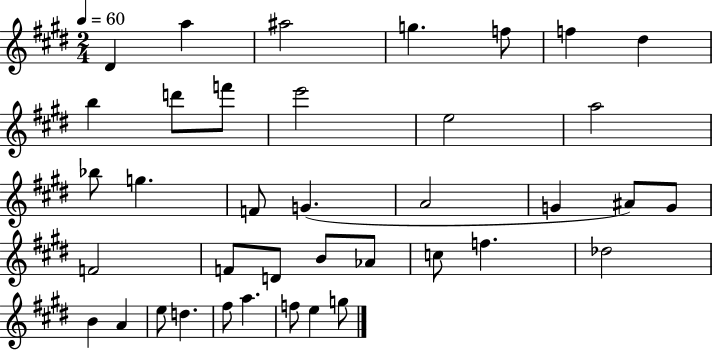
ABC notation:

X:1
T:
M:2/4
L:1/8
Q:1/4=60
K:E
D2 a2 | ^a4 | =g3 =f | =f2 d2 |
b2 =d' =f' | e'4 | e4 | a4 |
_b =g3 | =F (=G3 | A4 | =G2 ^A) =G |
=F4 | =F =D B _A | =c =f3 | _d4 |
B2 A2 | e =d3 | f a3 | =f e2 =g |]